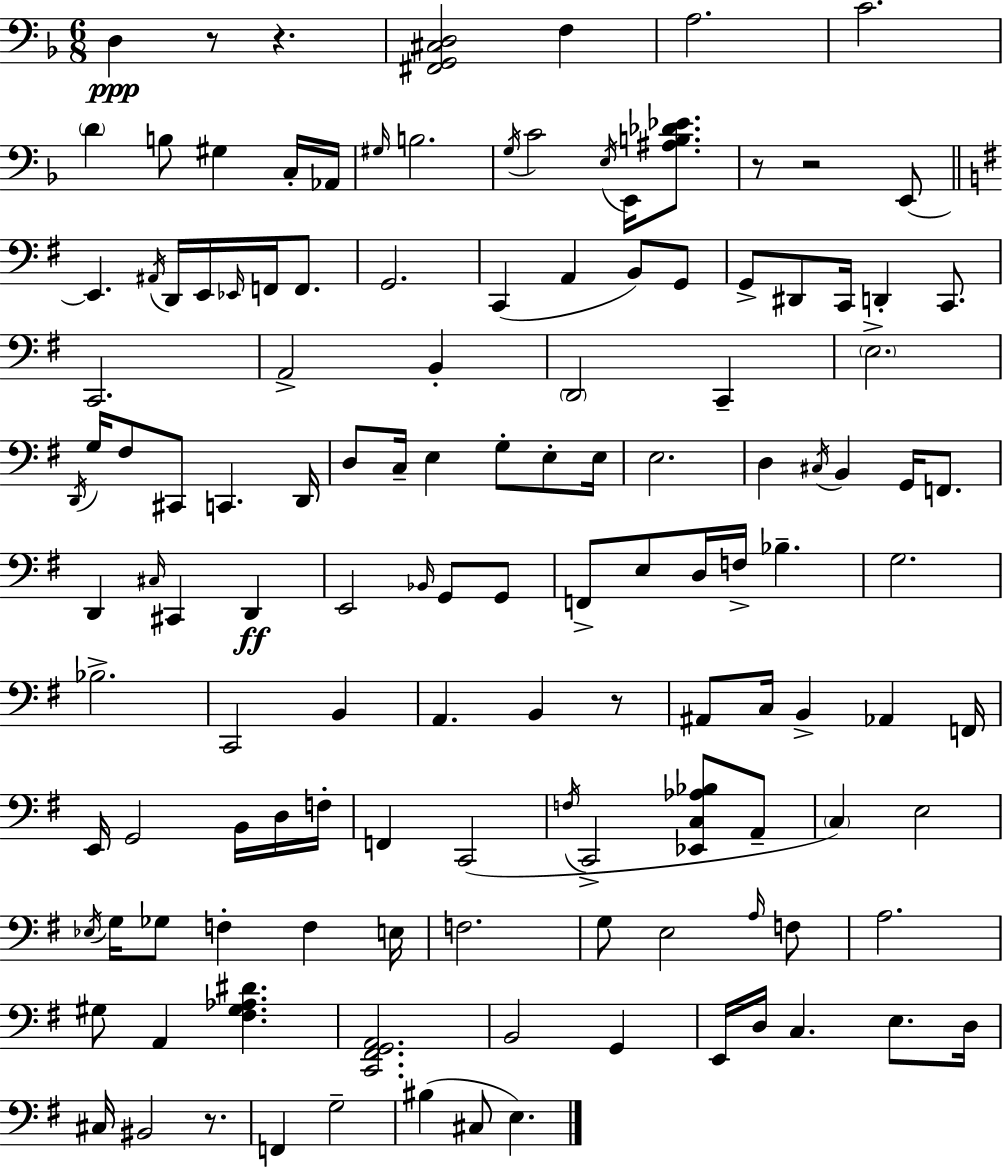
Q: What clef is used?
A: bass